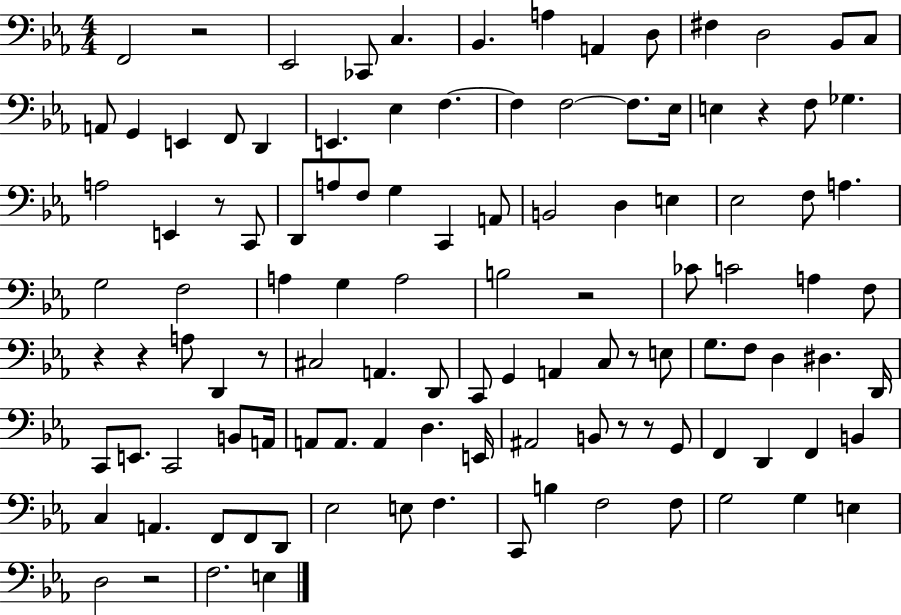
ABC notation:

X:1
T:
M:4/4
L:1/8
K:Eb clef=bass
F,,4 z4 | E,,4 _C,, =C,3 | B,,3 =A,2 =A,,2 D, | ^F,2 D,4 B,, C, |
=A,, G,,2 =E,,2 F,, D,,2 | =E,,3 _E,2 F,3- | F,2 F,4- F,3/2 E,/2 | =E,2 z2 F, _G,3 |
=A,4 =E,,2 z C,, | D,, =A, F, G,2 C,,2 =A,, | =B,,4 D,2 =E,2 | E,4 F, =A,3 |
G,4 F,4 | =A,2 G,2 =A,4 | =B,4 z4 | _C =C4 =A,2 F, |
z2 z2 =A, D,,2 z | ^C,4 =A,,3 D,, | C,, G,,2 =A,,2 C, z =E, | G,3/2 F, D,2 ^D,3 =D,,/2 |
C,, =E,,3/2 C,,4 =B,, =A,,/2 | =A,, =A,,3/2 =A,,2 D,3 =E,,/2 | ^A,,4 =B,, z z G,, | F,,2 D,,2 F,,2 =B,,2 |
C,2 =A,,3 F,, F,, D,, | E,4 =E, F,3 | C,, =B,2 F,4 F, | G,4 G,2 =E,2 |
D,4 z4 | F,6 =E,2 |]